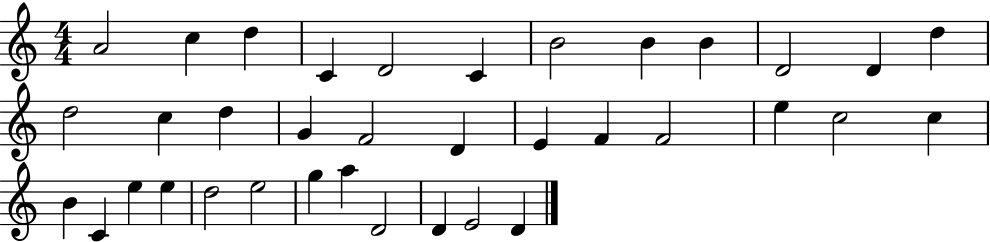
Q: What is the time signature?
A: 4/4